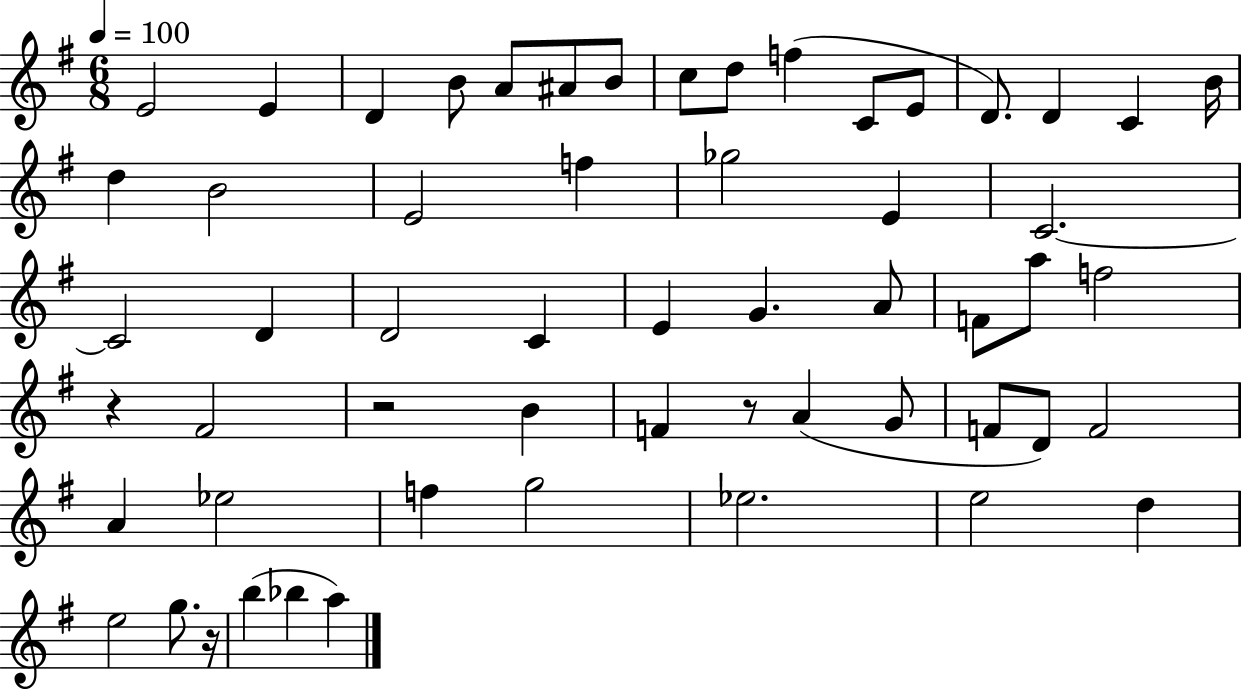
E4/h E4/q D4/q B4/e A4/e A#4/e B4/e C5/e D5/e F5/q C4/e E4/e D4/e. D4/q C4/q B4/s D5/q B4/h E4/h F5/q Gb5/h E4/q C4/h. C4/h D4/q D4/h C4/q E4/q G4/q. A4/e F4/e A5/e F5/h R/q F#4/h R/h B4/q F4/q R/e A4/q G4/e F4/e D4/e F4/h A4/q Eb5/h F5/q G5/h Eb5/h. E5/h D5/q E5/h G5/e. R/s B5/q Bb5/q A5/q